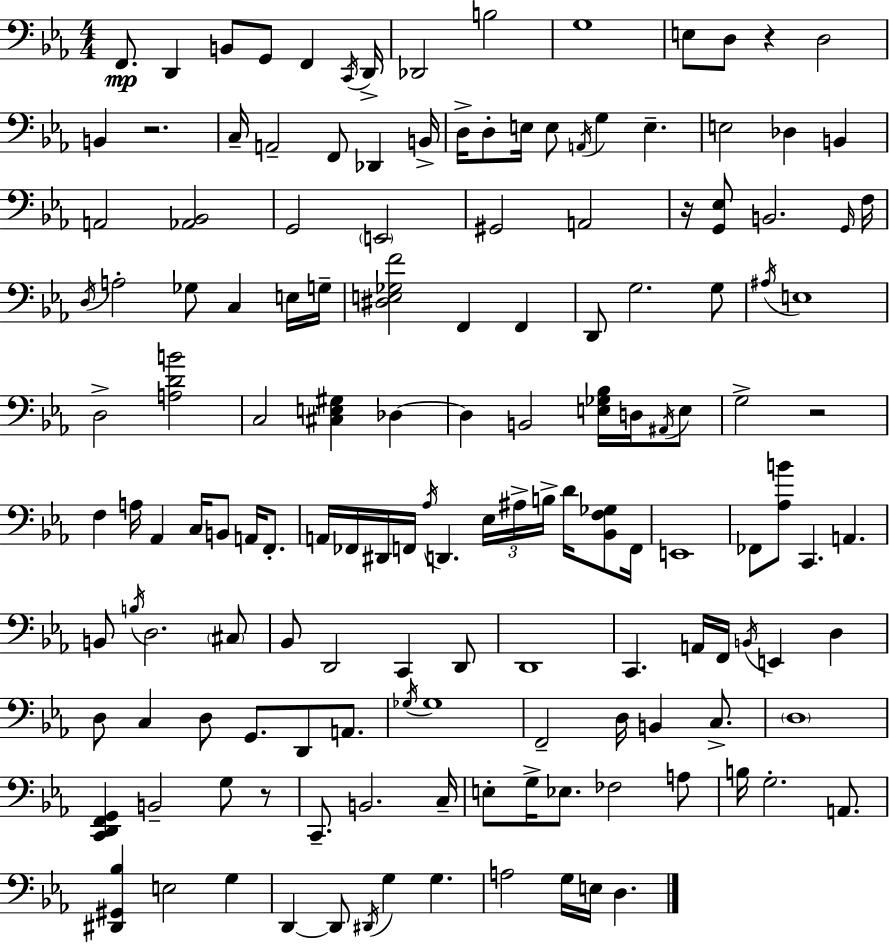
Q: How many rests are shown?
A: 5